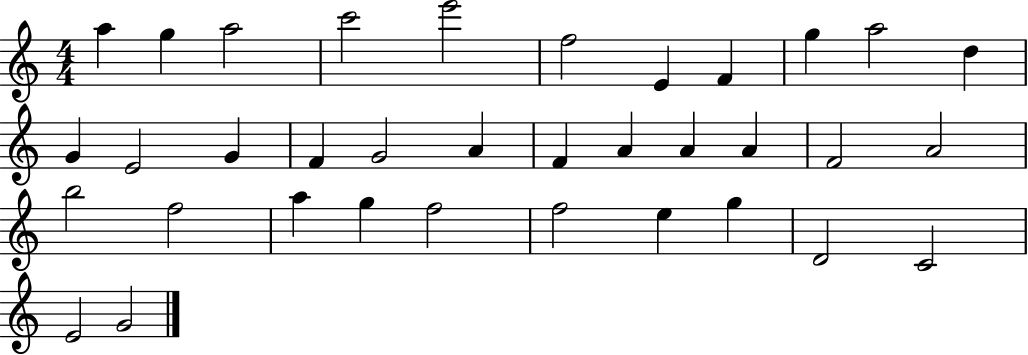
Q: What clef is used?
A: treble